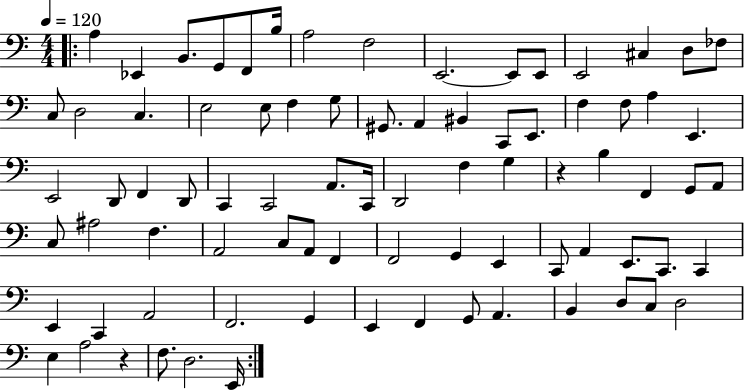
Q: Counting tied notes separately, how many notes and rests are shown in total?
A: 81